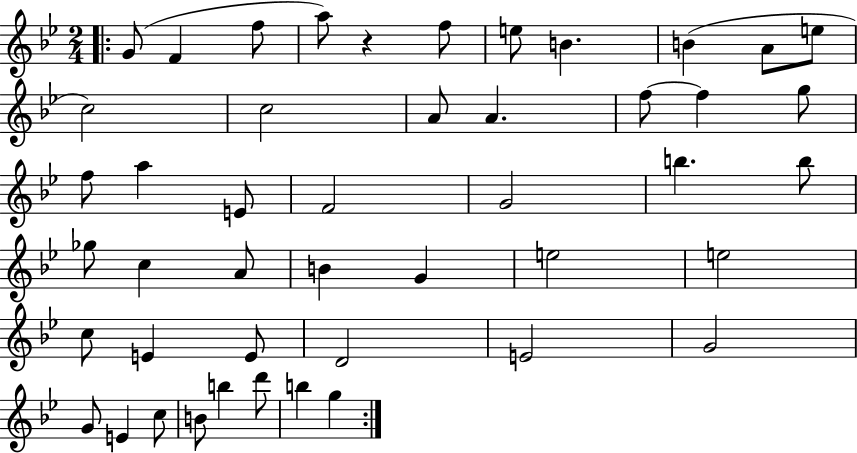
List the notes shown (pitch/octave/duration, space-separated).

G4/e F4/q F5/e A5/e R/q F5/e E5/e B4/q. B4/q A4/e E5/e C5/h C5/h A4/e A4/q. F5/e F5/q G5/e F5/e A5/q E4/e F4/h G4/h B5/q. B5/e Gb5/e C5/q A4/e B4/q G4/q E5/h E5/h C5/e E4/q E4/e D4/h E4/h G4/h G4/e E4/q C5/e B4/e B5/q D6/e B5/q G5/q